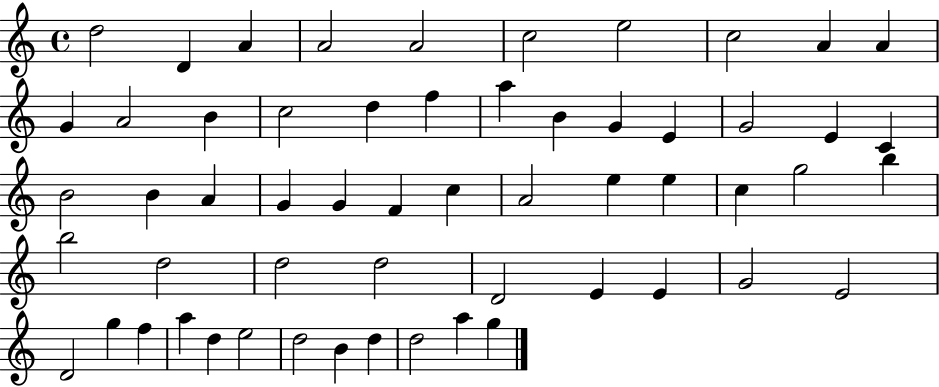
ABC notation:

X:1
T:
M:C
L:1/8
K:C
d4 D2 A2 | A4 A4 | c4 e4 | c4 A2 A2 |
G2 A4 B2 | c4 d2 f2 | a2 B2 G2 E2 | G4 E2 C2 |
B4 B2 A2 | G2 G2 F2 c2 | A4 e2 e2 | c2 g4 b2 |
b4 d4 | d4 d4 | D4 E2 E2 | G4 E4 |
D4 g2 f2 | a2 d2 e4 | d4 B2 d2 | d4 a2 g2 |]